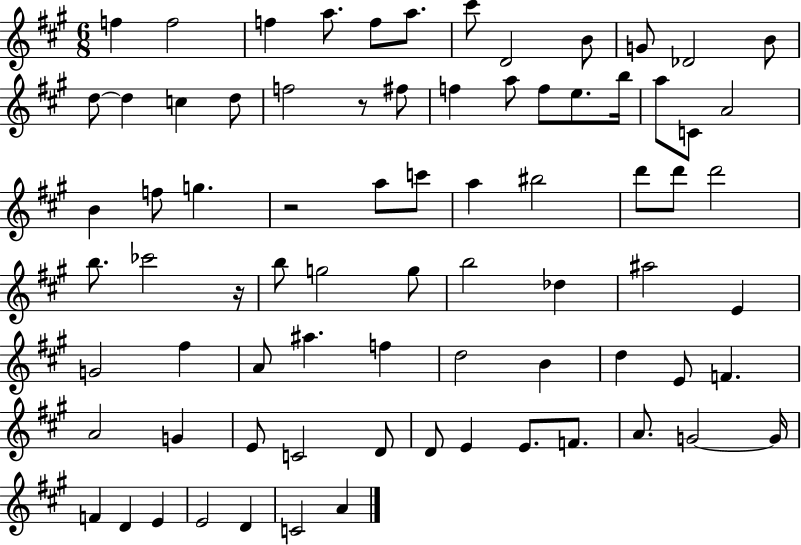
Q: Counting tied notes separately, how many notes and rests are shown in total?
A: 77